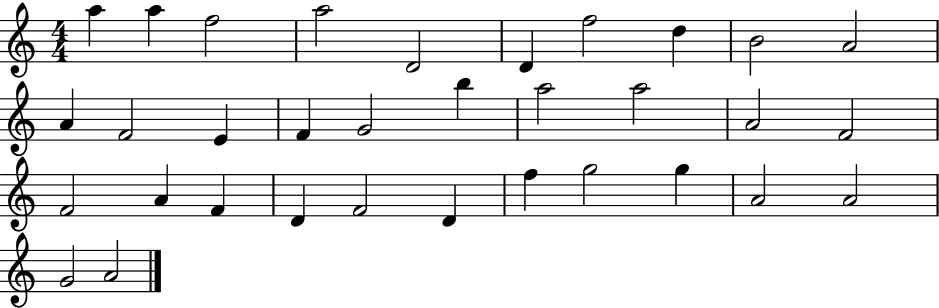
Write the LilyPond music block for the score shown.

{
  \clef treble
  \numericTimeSignature
  \time 4/4
  \key c \major
  a''4 a''4 f''2 | a''2 d'2 | d'4 f''2 d''4 | b'2 a'2 | \break a'4 f'2 e'4 | f'4 g'2 b''4 | a''2 a''2 | a'2 f'2 | \break f'2 a'4 f'4 | d'4 f'2 d'4 | f''4 g''2 g''4 | a'2 a'2 | \break g'2 a'2 | \bar "|."
}